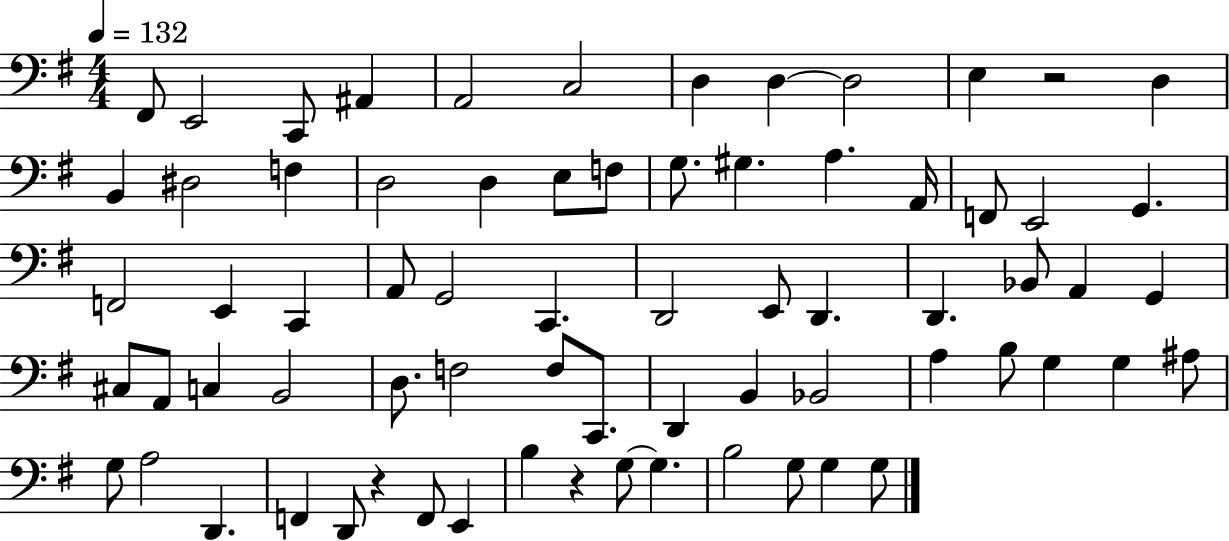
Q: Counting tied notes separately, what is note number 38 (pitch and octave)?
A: G2